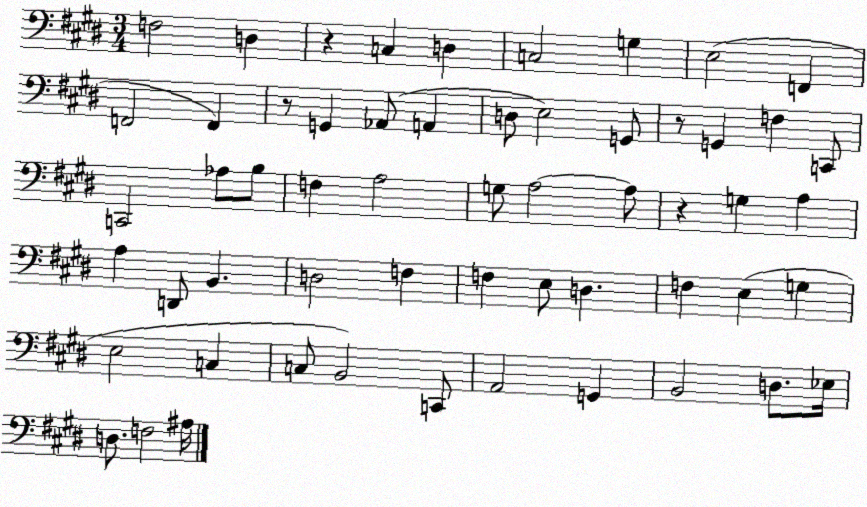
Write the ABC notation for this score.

X:1
T:
M:3/4
L:1/8
K:E clef=bass
=F,4 =D,2 | z2 =C,2 =D,2 | =C,4 =G,2 | (E,4 =F,,2 |
=F,,4 =F,,2) | z =G,,2 (_A,, =A,,2 | =D, E,4) =G,, | z =G,,2 =F,2 =C,, |
=C,,4 _A, B, | =F,2 A,4 | =G, A,4- A, | z2 =G,2 A,2 |
A,2 =D,, B,,3 | =D,4 =F,2 | =F,2 E, =D,3 | =F,2 (E,2 =G,2 |
E,4 =C,2 | =C, B,,4) =C,, | A,,4 =G,,2 | B,,4 =D,3/2 _E,/2 |
=D,3/2 =F,4 ^A,/2 |]